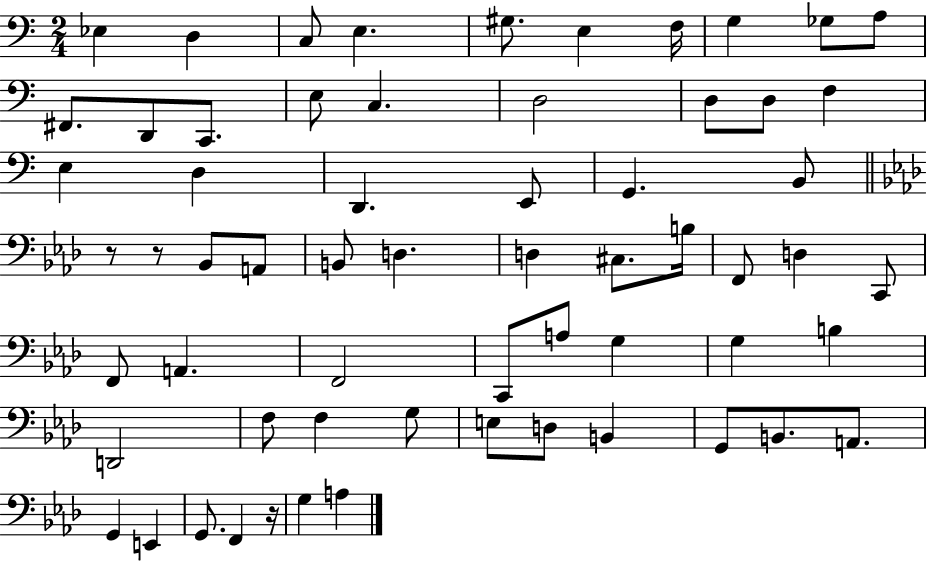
Eb3/q D3/q C3/e E3/q. G#3/e. E3/q F3/s G3/q Gb3/e A3/e F#2/e. D2/e C2/e. E3/e C3/q. D3/h D3/e D3/e F3/q E3/q D3/q D2/q. E2/e G2/q. B2/e R/e R/e Bb2/e A2/e B2/e D3/q. D3/q C#3/e. B3/s F2/e D3/q C2/e F2/e A2/q. F2/h C2/e A3/e G3/q G3/q B3/q D2/h F3/e F3/q G3/e E3/e D3/e B2/q G2/e B2/e. A2/e. G2/q E2/q G2/e. F2/q R/s G3/q A3/q